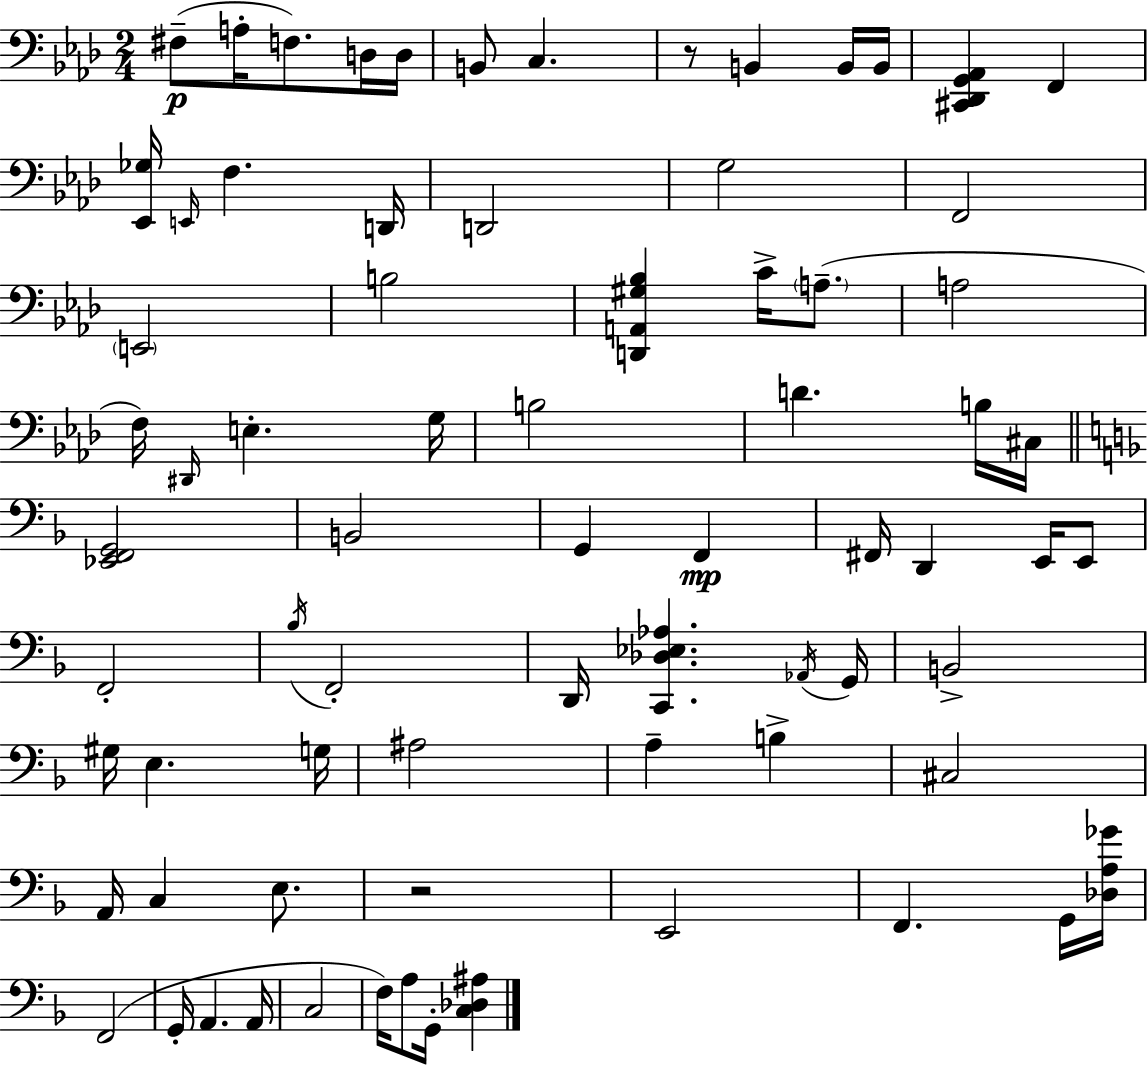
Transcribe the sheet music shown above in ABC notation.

X:1
T:
M:2/4
L:1/8
K:Fm clef=bass
(!p!!tenuto!^F, .=A,/2 =F,3/2) =D,/2 =D,/2 | =B,, C,3 | z =B,,2 =B,,/2 =B,,/2 | [^C,,D,,G,,A,,]2 F,,2 |
[E,,_G,]/2 {=E,,/2} F,3 =D,,/2 | =D,,4 | G,4 | F,,4 |
=E,,4 | =B,4 | [=D,,=A,,^G,B,]2 !accent!C/2 (!tenuto!=A,3/2 | =A,4 |
F,/2) {^D,,/2} .=E,3 G,/2 | =B,4 | =D3 =B,/2 ^C,/2 ||
K:Dm clef=bass
[_E,,F,,G,,]4 | =B,,4 | G,,2 !mp!F,,2 | ^F,,/2 D,,2 E,,/2 E,, |
.F,,4 | {/B,/2} .F,,4 | D,,/2 [C,,_D,_E,_A,]3 {/_A,,/2} G,,/2 | !accent!=B,,4 |
^G,/2 E,3 =G,/2 | ^A,4 | !tenuto!A,2 !accent!=B,2 | ^C,4 |
A,,/2 C,2 E,3/2 | z4 | E,,4 | F,,3 G,,/2 [_D,A,_G]/2 |
(F,,4 | .G,,/2 A,,3 A,,/2 | C,4 | F,/2) A, .G,,/2 [C,_D,^A,]2 |]